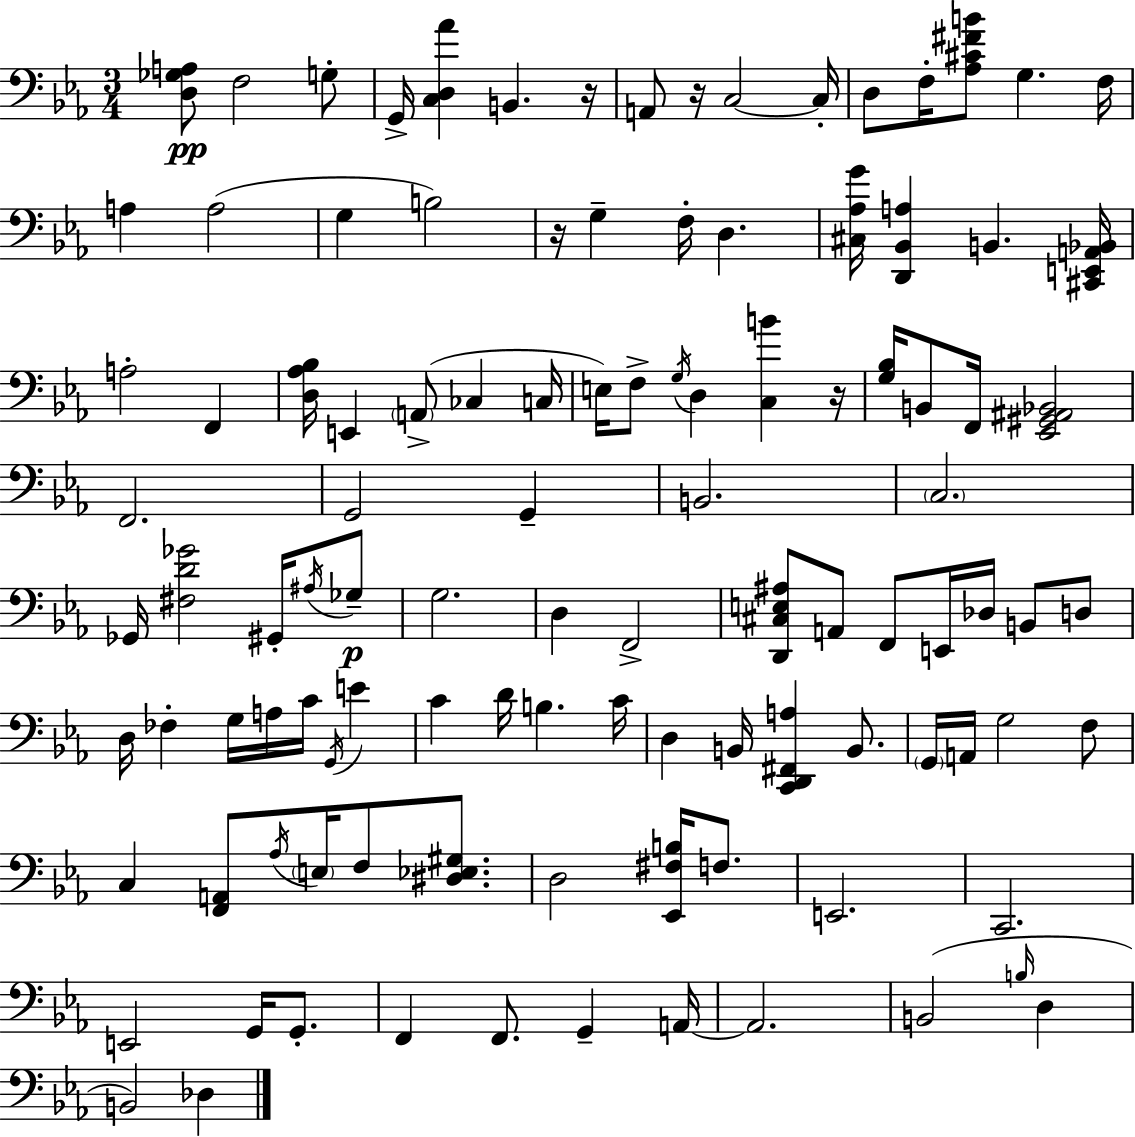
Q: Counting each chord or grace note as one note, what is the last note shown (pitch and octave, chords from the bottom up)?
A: Db3